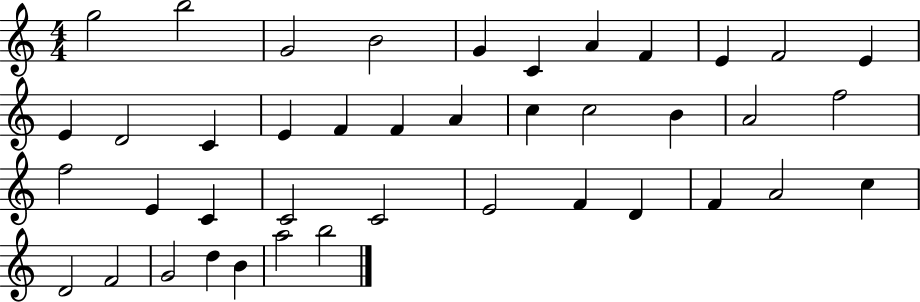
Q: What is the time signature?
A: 4/4